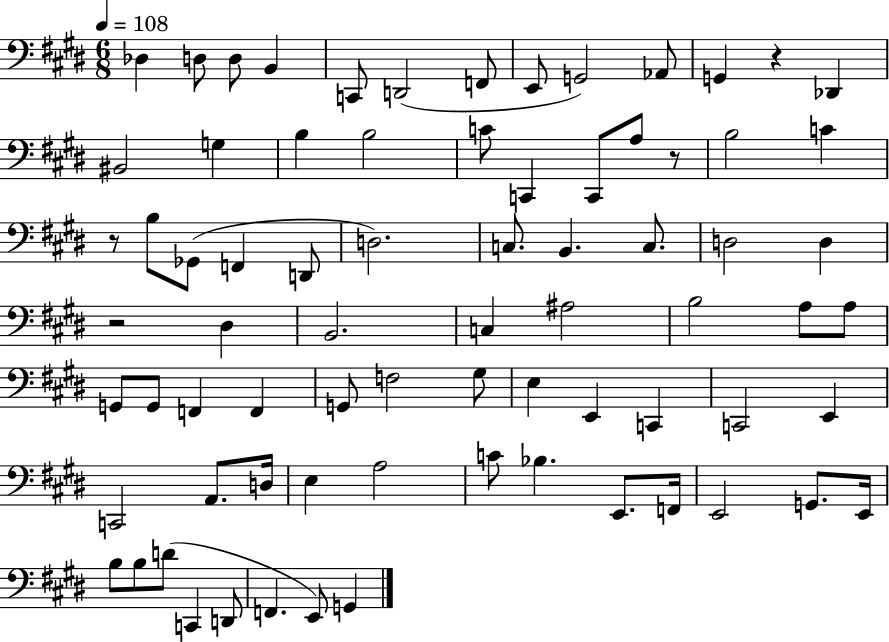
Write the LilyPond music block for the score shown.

{
  \clef bass
  \numericTimeSignature
  \time 6/8
  \key e \major
  \tempo 4 = 108
  des4 d8 d8 b,4 | c,8 d,2( f,8 | e,8 g,2) aes,8 | g,4 r4 des,4 | \break bis,2 g4 | b4 b2 | c'8 c,4 c,8 a8 r8 | b2 c'4 | \break r8 b8 ges,8( f,4 d,8 | d2.) | c8. b,4. c8. | d2 d4 | \break r2 dis4 | b,2. | c4 ais2 | b2 a8 a8 | \break g,8 g,8 f,4 f,4 | g,8 f2 gis8 | e4 e,4 c,4 | c,2 e,4 | \break c,2 a,8. d16 | e4 a2 | c'8 bes4. e,8. f,16 | e,2 g,8. e,16 | \break b8 b8 d'8( c,4 d,8 | f,4. e,8) g,4 | \bar "|."
}